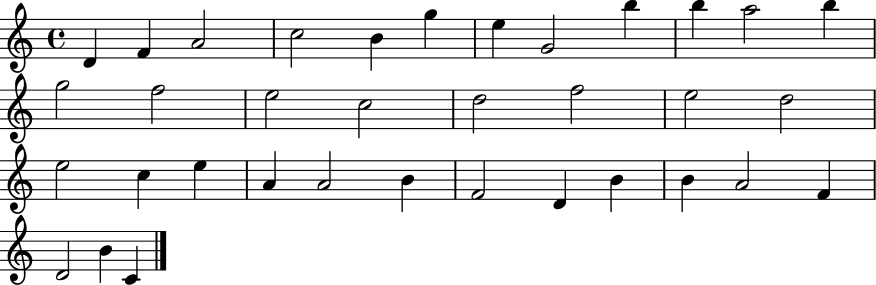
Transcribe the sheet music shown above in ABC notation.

X:1
T:
M:C
L:1/8
K:C
D2 F2 A4 | c4 B2 g2 | e2 G4 b2 | b2 a4 b2 |
g4 f4 | e4 c4 | d4 f4 | e4 d4 |
e4 c2 e2 | A2 A4 B2 | F4 D2 B2 | B2 A4 F2 |
D4 B2 C2 |]